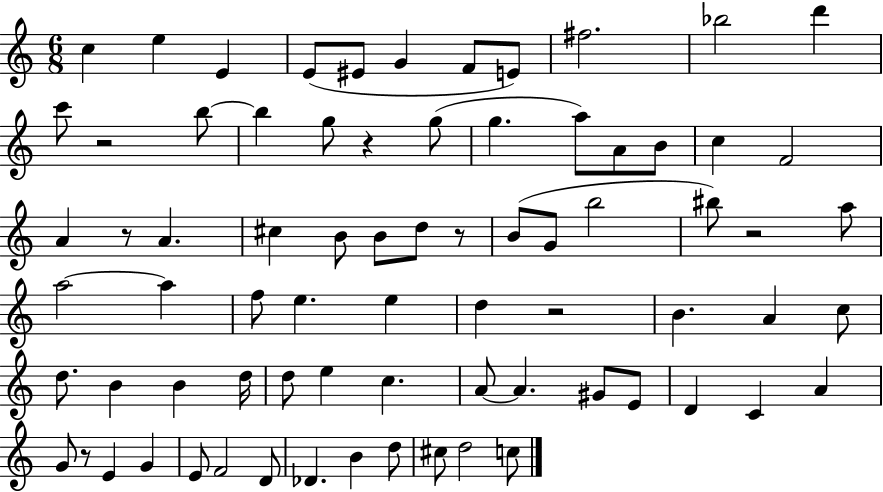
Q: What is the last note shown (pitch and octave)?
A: C5